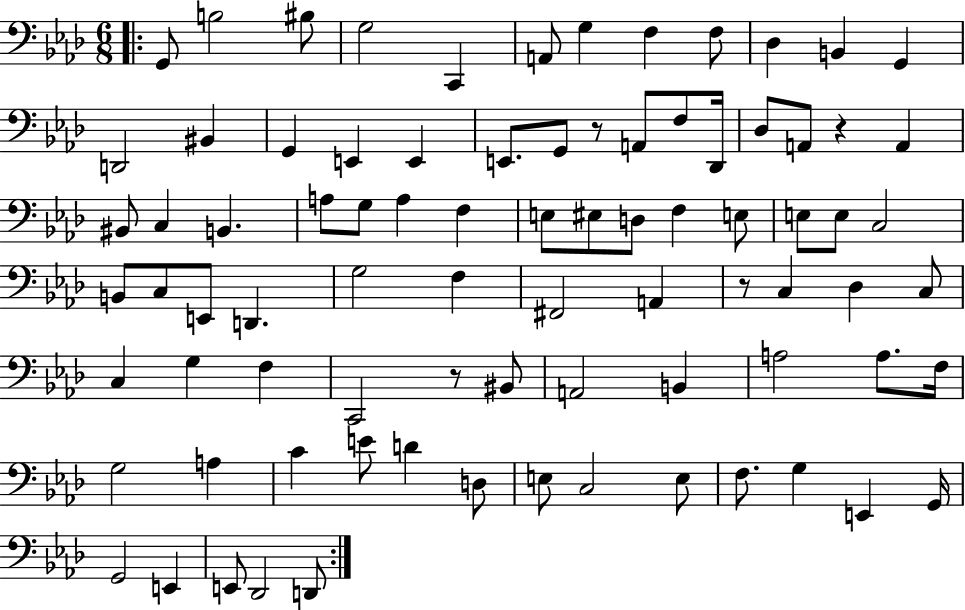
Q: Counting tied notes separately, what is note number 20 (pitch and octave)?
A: A2